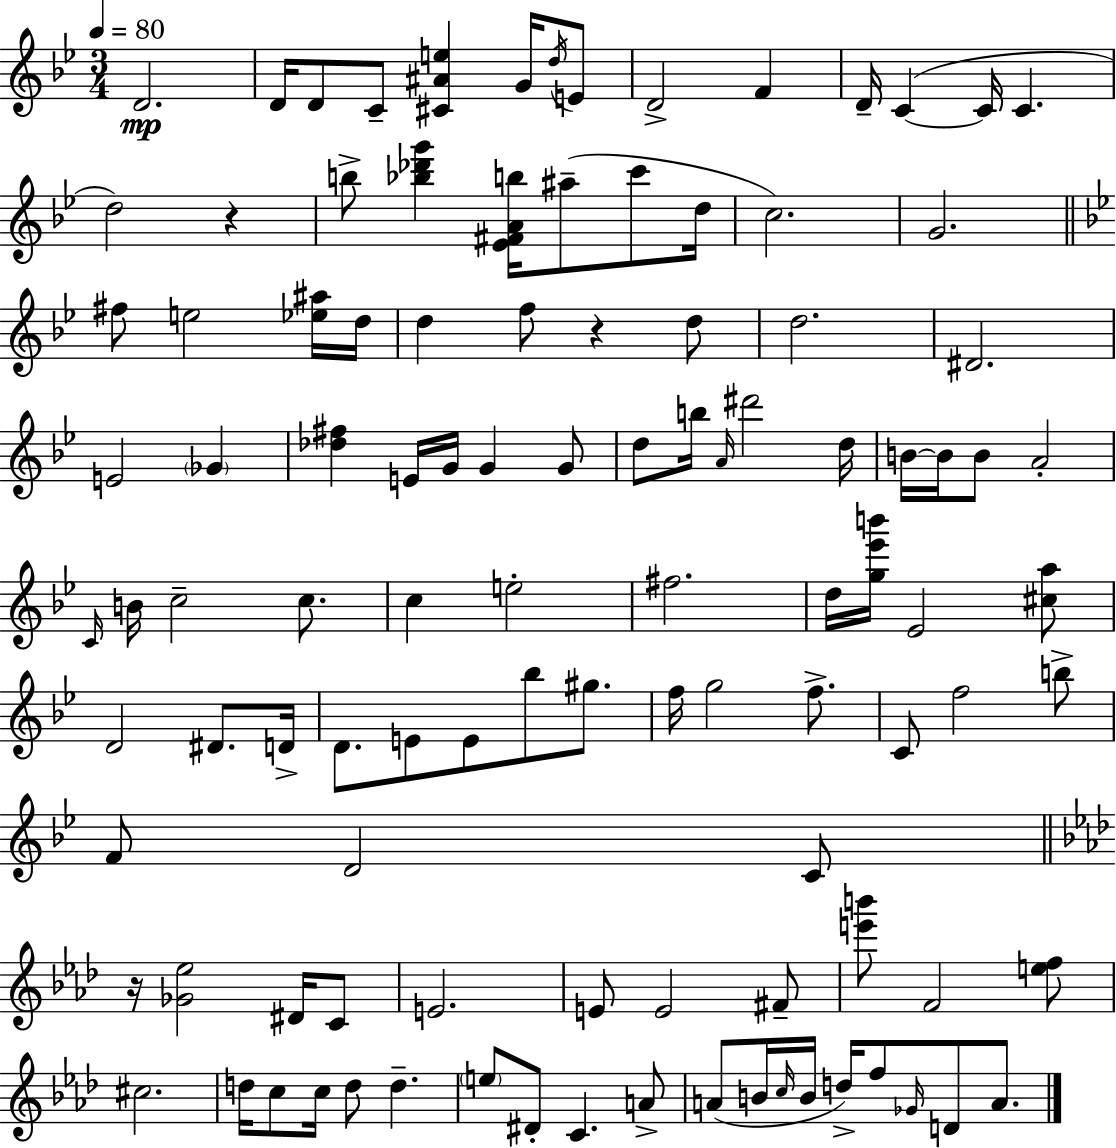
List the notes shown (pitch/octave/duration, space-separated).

D4/h. D4/s D4/e C4/e [C#4,A#4,E5]/q G4/s {D5/s} E4/e D4/h F4/q D4/s C4/q C4/s C4/q. D5/h R/q B5/e [Bb5,Db6,G6]/q [Eb4,F#4,A4,B5]/s A#5/e C6/e D5/s C5/h. G4/h. F#5/e E5/h [Eb5,A#5]/s D5/s D5/q F5/e R/q D5/e D5/h. D#4/h. E4/h Gb4/q [Db5,F#5]/q E4/s G4/s G4/q G4/e D5/e B5/s {A4/s} D#6/h D5/s B4/s B4/s B4/e A4/h {C4/s} B4/s C5/h C5/e. C5/q E5/h F#5/h. D5/s [G5,Eb6,B6]/s Eb4/h [C#5,A5]/e D4/h D#4/e. D4/s D4/e. E4/e E4/e Bb5/e G#5/e. F5/s G5/h F5/e. C4/e F5/h B5/e F4/e D4/h C4/e R/s [Gb4,Eb5]/h D#4/s C4/e E4/h. E4/e E4/h F#4/e [E6,B6]/e F4/h [E5,F5]/e C#5/h. D5/s C5/e C5/s D5/e D5/q. E5/e D#4/e C4/q. A4/e A4/e B4/s {C5/s} B4/s D5/s F5/e {Gb4/s} D4/e A4/e.